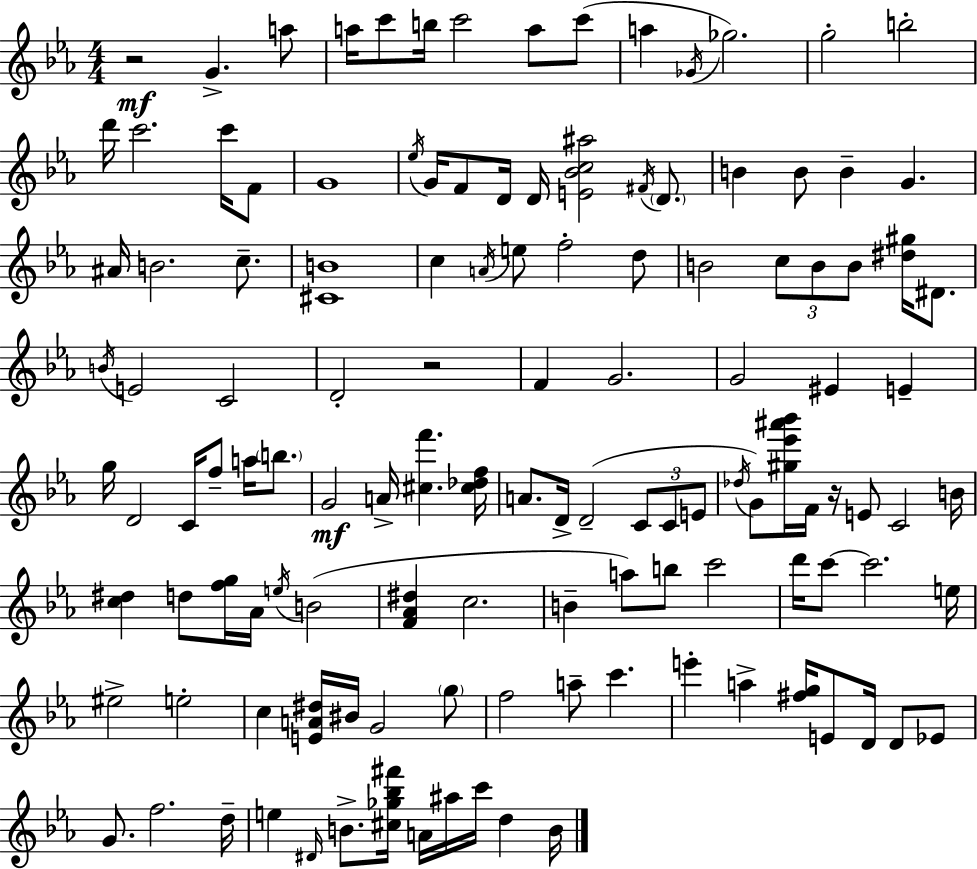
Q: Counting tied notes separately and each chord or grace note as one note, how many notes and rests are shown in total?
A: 125